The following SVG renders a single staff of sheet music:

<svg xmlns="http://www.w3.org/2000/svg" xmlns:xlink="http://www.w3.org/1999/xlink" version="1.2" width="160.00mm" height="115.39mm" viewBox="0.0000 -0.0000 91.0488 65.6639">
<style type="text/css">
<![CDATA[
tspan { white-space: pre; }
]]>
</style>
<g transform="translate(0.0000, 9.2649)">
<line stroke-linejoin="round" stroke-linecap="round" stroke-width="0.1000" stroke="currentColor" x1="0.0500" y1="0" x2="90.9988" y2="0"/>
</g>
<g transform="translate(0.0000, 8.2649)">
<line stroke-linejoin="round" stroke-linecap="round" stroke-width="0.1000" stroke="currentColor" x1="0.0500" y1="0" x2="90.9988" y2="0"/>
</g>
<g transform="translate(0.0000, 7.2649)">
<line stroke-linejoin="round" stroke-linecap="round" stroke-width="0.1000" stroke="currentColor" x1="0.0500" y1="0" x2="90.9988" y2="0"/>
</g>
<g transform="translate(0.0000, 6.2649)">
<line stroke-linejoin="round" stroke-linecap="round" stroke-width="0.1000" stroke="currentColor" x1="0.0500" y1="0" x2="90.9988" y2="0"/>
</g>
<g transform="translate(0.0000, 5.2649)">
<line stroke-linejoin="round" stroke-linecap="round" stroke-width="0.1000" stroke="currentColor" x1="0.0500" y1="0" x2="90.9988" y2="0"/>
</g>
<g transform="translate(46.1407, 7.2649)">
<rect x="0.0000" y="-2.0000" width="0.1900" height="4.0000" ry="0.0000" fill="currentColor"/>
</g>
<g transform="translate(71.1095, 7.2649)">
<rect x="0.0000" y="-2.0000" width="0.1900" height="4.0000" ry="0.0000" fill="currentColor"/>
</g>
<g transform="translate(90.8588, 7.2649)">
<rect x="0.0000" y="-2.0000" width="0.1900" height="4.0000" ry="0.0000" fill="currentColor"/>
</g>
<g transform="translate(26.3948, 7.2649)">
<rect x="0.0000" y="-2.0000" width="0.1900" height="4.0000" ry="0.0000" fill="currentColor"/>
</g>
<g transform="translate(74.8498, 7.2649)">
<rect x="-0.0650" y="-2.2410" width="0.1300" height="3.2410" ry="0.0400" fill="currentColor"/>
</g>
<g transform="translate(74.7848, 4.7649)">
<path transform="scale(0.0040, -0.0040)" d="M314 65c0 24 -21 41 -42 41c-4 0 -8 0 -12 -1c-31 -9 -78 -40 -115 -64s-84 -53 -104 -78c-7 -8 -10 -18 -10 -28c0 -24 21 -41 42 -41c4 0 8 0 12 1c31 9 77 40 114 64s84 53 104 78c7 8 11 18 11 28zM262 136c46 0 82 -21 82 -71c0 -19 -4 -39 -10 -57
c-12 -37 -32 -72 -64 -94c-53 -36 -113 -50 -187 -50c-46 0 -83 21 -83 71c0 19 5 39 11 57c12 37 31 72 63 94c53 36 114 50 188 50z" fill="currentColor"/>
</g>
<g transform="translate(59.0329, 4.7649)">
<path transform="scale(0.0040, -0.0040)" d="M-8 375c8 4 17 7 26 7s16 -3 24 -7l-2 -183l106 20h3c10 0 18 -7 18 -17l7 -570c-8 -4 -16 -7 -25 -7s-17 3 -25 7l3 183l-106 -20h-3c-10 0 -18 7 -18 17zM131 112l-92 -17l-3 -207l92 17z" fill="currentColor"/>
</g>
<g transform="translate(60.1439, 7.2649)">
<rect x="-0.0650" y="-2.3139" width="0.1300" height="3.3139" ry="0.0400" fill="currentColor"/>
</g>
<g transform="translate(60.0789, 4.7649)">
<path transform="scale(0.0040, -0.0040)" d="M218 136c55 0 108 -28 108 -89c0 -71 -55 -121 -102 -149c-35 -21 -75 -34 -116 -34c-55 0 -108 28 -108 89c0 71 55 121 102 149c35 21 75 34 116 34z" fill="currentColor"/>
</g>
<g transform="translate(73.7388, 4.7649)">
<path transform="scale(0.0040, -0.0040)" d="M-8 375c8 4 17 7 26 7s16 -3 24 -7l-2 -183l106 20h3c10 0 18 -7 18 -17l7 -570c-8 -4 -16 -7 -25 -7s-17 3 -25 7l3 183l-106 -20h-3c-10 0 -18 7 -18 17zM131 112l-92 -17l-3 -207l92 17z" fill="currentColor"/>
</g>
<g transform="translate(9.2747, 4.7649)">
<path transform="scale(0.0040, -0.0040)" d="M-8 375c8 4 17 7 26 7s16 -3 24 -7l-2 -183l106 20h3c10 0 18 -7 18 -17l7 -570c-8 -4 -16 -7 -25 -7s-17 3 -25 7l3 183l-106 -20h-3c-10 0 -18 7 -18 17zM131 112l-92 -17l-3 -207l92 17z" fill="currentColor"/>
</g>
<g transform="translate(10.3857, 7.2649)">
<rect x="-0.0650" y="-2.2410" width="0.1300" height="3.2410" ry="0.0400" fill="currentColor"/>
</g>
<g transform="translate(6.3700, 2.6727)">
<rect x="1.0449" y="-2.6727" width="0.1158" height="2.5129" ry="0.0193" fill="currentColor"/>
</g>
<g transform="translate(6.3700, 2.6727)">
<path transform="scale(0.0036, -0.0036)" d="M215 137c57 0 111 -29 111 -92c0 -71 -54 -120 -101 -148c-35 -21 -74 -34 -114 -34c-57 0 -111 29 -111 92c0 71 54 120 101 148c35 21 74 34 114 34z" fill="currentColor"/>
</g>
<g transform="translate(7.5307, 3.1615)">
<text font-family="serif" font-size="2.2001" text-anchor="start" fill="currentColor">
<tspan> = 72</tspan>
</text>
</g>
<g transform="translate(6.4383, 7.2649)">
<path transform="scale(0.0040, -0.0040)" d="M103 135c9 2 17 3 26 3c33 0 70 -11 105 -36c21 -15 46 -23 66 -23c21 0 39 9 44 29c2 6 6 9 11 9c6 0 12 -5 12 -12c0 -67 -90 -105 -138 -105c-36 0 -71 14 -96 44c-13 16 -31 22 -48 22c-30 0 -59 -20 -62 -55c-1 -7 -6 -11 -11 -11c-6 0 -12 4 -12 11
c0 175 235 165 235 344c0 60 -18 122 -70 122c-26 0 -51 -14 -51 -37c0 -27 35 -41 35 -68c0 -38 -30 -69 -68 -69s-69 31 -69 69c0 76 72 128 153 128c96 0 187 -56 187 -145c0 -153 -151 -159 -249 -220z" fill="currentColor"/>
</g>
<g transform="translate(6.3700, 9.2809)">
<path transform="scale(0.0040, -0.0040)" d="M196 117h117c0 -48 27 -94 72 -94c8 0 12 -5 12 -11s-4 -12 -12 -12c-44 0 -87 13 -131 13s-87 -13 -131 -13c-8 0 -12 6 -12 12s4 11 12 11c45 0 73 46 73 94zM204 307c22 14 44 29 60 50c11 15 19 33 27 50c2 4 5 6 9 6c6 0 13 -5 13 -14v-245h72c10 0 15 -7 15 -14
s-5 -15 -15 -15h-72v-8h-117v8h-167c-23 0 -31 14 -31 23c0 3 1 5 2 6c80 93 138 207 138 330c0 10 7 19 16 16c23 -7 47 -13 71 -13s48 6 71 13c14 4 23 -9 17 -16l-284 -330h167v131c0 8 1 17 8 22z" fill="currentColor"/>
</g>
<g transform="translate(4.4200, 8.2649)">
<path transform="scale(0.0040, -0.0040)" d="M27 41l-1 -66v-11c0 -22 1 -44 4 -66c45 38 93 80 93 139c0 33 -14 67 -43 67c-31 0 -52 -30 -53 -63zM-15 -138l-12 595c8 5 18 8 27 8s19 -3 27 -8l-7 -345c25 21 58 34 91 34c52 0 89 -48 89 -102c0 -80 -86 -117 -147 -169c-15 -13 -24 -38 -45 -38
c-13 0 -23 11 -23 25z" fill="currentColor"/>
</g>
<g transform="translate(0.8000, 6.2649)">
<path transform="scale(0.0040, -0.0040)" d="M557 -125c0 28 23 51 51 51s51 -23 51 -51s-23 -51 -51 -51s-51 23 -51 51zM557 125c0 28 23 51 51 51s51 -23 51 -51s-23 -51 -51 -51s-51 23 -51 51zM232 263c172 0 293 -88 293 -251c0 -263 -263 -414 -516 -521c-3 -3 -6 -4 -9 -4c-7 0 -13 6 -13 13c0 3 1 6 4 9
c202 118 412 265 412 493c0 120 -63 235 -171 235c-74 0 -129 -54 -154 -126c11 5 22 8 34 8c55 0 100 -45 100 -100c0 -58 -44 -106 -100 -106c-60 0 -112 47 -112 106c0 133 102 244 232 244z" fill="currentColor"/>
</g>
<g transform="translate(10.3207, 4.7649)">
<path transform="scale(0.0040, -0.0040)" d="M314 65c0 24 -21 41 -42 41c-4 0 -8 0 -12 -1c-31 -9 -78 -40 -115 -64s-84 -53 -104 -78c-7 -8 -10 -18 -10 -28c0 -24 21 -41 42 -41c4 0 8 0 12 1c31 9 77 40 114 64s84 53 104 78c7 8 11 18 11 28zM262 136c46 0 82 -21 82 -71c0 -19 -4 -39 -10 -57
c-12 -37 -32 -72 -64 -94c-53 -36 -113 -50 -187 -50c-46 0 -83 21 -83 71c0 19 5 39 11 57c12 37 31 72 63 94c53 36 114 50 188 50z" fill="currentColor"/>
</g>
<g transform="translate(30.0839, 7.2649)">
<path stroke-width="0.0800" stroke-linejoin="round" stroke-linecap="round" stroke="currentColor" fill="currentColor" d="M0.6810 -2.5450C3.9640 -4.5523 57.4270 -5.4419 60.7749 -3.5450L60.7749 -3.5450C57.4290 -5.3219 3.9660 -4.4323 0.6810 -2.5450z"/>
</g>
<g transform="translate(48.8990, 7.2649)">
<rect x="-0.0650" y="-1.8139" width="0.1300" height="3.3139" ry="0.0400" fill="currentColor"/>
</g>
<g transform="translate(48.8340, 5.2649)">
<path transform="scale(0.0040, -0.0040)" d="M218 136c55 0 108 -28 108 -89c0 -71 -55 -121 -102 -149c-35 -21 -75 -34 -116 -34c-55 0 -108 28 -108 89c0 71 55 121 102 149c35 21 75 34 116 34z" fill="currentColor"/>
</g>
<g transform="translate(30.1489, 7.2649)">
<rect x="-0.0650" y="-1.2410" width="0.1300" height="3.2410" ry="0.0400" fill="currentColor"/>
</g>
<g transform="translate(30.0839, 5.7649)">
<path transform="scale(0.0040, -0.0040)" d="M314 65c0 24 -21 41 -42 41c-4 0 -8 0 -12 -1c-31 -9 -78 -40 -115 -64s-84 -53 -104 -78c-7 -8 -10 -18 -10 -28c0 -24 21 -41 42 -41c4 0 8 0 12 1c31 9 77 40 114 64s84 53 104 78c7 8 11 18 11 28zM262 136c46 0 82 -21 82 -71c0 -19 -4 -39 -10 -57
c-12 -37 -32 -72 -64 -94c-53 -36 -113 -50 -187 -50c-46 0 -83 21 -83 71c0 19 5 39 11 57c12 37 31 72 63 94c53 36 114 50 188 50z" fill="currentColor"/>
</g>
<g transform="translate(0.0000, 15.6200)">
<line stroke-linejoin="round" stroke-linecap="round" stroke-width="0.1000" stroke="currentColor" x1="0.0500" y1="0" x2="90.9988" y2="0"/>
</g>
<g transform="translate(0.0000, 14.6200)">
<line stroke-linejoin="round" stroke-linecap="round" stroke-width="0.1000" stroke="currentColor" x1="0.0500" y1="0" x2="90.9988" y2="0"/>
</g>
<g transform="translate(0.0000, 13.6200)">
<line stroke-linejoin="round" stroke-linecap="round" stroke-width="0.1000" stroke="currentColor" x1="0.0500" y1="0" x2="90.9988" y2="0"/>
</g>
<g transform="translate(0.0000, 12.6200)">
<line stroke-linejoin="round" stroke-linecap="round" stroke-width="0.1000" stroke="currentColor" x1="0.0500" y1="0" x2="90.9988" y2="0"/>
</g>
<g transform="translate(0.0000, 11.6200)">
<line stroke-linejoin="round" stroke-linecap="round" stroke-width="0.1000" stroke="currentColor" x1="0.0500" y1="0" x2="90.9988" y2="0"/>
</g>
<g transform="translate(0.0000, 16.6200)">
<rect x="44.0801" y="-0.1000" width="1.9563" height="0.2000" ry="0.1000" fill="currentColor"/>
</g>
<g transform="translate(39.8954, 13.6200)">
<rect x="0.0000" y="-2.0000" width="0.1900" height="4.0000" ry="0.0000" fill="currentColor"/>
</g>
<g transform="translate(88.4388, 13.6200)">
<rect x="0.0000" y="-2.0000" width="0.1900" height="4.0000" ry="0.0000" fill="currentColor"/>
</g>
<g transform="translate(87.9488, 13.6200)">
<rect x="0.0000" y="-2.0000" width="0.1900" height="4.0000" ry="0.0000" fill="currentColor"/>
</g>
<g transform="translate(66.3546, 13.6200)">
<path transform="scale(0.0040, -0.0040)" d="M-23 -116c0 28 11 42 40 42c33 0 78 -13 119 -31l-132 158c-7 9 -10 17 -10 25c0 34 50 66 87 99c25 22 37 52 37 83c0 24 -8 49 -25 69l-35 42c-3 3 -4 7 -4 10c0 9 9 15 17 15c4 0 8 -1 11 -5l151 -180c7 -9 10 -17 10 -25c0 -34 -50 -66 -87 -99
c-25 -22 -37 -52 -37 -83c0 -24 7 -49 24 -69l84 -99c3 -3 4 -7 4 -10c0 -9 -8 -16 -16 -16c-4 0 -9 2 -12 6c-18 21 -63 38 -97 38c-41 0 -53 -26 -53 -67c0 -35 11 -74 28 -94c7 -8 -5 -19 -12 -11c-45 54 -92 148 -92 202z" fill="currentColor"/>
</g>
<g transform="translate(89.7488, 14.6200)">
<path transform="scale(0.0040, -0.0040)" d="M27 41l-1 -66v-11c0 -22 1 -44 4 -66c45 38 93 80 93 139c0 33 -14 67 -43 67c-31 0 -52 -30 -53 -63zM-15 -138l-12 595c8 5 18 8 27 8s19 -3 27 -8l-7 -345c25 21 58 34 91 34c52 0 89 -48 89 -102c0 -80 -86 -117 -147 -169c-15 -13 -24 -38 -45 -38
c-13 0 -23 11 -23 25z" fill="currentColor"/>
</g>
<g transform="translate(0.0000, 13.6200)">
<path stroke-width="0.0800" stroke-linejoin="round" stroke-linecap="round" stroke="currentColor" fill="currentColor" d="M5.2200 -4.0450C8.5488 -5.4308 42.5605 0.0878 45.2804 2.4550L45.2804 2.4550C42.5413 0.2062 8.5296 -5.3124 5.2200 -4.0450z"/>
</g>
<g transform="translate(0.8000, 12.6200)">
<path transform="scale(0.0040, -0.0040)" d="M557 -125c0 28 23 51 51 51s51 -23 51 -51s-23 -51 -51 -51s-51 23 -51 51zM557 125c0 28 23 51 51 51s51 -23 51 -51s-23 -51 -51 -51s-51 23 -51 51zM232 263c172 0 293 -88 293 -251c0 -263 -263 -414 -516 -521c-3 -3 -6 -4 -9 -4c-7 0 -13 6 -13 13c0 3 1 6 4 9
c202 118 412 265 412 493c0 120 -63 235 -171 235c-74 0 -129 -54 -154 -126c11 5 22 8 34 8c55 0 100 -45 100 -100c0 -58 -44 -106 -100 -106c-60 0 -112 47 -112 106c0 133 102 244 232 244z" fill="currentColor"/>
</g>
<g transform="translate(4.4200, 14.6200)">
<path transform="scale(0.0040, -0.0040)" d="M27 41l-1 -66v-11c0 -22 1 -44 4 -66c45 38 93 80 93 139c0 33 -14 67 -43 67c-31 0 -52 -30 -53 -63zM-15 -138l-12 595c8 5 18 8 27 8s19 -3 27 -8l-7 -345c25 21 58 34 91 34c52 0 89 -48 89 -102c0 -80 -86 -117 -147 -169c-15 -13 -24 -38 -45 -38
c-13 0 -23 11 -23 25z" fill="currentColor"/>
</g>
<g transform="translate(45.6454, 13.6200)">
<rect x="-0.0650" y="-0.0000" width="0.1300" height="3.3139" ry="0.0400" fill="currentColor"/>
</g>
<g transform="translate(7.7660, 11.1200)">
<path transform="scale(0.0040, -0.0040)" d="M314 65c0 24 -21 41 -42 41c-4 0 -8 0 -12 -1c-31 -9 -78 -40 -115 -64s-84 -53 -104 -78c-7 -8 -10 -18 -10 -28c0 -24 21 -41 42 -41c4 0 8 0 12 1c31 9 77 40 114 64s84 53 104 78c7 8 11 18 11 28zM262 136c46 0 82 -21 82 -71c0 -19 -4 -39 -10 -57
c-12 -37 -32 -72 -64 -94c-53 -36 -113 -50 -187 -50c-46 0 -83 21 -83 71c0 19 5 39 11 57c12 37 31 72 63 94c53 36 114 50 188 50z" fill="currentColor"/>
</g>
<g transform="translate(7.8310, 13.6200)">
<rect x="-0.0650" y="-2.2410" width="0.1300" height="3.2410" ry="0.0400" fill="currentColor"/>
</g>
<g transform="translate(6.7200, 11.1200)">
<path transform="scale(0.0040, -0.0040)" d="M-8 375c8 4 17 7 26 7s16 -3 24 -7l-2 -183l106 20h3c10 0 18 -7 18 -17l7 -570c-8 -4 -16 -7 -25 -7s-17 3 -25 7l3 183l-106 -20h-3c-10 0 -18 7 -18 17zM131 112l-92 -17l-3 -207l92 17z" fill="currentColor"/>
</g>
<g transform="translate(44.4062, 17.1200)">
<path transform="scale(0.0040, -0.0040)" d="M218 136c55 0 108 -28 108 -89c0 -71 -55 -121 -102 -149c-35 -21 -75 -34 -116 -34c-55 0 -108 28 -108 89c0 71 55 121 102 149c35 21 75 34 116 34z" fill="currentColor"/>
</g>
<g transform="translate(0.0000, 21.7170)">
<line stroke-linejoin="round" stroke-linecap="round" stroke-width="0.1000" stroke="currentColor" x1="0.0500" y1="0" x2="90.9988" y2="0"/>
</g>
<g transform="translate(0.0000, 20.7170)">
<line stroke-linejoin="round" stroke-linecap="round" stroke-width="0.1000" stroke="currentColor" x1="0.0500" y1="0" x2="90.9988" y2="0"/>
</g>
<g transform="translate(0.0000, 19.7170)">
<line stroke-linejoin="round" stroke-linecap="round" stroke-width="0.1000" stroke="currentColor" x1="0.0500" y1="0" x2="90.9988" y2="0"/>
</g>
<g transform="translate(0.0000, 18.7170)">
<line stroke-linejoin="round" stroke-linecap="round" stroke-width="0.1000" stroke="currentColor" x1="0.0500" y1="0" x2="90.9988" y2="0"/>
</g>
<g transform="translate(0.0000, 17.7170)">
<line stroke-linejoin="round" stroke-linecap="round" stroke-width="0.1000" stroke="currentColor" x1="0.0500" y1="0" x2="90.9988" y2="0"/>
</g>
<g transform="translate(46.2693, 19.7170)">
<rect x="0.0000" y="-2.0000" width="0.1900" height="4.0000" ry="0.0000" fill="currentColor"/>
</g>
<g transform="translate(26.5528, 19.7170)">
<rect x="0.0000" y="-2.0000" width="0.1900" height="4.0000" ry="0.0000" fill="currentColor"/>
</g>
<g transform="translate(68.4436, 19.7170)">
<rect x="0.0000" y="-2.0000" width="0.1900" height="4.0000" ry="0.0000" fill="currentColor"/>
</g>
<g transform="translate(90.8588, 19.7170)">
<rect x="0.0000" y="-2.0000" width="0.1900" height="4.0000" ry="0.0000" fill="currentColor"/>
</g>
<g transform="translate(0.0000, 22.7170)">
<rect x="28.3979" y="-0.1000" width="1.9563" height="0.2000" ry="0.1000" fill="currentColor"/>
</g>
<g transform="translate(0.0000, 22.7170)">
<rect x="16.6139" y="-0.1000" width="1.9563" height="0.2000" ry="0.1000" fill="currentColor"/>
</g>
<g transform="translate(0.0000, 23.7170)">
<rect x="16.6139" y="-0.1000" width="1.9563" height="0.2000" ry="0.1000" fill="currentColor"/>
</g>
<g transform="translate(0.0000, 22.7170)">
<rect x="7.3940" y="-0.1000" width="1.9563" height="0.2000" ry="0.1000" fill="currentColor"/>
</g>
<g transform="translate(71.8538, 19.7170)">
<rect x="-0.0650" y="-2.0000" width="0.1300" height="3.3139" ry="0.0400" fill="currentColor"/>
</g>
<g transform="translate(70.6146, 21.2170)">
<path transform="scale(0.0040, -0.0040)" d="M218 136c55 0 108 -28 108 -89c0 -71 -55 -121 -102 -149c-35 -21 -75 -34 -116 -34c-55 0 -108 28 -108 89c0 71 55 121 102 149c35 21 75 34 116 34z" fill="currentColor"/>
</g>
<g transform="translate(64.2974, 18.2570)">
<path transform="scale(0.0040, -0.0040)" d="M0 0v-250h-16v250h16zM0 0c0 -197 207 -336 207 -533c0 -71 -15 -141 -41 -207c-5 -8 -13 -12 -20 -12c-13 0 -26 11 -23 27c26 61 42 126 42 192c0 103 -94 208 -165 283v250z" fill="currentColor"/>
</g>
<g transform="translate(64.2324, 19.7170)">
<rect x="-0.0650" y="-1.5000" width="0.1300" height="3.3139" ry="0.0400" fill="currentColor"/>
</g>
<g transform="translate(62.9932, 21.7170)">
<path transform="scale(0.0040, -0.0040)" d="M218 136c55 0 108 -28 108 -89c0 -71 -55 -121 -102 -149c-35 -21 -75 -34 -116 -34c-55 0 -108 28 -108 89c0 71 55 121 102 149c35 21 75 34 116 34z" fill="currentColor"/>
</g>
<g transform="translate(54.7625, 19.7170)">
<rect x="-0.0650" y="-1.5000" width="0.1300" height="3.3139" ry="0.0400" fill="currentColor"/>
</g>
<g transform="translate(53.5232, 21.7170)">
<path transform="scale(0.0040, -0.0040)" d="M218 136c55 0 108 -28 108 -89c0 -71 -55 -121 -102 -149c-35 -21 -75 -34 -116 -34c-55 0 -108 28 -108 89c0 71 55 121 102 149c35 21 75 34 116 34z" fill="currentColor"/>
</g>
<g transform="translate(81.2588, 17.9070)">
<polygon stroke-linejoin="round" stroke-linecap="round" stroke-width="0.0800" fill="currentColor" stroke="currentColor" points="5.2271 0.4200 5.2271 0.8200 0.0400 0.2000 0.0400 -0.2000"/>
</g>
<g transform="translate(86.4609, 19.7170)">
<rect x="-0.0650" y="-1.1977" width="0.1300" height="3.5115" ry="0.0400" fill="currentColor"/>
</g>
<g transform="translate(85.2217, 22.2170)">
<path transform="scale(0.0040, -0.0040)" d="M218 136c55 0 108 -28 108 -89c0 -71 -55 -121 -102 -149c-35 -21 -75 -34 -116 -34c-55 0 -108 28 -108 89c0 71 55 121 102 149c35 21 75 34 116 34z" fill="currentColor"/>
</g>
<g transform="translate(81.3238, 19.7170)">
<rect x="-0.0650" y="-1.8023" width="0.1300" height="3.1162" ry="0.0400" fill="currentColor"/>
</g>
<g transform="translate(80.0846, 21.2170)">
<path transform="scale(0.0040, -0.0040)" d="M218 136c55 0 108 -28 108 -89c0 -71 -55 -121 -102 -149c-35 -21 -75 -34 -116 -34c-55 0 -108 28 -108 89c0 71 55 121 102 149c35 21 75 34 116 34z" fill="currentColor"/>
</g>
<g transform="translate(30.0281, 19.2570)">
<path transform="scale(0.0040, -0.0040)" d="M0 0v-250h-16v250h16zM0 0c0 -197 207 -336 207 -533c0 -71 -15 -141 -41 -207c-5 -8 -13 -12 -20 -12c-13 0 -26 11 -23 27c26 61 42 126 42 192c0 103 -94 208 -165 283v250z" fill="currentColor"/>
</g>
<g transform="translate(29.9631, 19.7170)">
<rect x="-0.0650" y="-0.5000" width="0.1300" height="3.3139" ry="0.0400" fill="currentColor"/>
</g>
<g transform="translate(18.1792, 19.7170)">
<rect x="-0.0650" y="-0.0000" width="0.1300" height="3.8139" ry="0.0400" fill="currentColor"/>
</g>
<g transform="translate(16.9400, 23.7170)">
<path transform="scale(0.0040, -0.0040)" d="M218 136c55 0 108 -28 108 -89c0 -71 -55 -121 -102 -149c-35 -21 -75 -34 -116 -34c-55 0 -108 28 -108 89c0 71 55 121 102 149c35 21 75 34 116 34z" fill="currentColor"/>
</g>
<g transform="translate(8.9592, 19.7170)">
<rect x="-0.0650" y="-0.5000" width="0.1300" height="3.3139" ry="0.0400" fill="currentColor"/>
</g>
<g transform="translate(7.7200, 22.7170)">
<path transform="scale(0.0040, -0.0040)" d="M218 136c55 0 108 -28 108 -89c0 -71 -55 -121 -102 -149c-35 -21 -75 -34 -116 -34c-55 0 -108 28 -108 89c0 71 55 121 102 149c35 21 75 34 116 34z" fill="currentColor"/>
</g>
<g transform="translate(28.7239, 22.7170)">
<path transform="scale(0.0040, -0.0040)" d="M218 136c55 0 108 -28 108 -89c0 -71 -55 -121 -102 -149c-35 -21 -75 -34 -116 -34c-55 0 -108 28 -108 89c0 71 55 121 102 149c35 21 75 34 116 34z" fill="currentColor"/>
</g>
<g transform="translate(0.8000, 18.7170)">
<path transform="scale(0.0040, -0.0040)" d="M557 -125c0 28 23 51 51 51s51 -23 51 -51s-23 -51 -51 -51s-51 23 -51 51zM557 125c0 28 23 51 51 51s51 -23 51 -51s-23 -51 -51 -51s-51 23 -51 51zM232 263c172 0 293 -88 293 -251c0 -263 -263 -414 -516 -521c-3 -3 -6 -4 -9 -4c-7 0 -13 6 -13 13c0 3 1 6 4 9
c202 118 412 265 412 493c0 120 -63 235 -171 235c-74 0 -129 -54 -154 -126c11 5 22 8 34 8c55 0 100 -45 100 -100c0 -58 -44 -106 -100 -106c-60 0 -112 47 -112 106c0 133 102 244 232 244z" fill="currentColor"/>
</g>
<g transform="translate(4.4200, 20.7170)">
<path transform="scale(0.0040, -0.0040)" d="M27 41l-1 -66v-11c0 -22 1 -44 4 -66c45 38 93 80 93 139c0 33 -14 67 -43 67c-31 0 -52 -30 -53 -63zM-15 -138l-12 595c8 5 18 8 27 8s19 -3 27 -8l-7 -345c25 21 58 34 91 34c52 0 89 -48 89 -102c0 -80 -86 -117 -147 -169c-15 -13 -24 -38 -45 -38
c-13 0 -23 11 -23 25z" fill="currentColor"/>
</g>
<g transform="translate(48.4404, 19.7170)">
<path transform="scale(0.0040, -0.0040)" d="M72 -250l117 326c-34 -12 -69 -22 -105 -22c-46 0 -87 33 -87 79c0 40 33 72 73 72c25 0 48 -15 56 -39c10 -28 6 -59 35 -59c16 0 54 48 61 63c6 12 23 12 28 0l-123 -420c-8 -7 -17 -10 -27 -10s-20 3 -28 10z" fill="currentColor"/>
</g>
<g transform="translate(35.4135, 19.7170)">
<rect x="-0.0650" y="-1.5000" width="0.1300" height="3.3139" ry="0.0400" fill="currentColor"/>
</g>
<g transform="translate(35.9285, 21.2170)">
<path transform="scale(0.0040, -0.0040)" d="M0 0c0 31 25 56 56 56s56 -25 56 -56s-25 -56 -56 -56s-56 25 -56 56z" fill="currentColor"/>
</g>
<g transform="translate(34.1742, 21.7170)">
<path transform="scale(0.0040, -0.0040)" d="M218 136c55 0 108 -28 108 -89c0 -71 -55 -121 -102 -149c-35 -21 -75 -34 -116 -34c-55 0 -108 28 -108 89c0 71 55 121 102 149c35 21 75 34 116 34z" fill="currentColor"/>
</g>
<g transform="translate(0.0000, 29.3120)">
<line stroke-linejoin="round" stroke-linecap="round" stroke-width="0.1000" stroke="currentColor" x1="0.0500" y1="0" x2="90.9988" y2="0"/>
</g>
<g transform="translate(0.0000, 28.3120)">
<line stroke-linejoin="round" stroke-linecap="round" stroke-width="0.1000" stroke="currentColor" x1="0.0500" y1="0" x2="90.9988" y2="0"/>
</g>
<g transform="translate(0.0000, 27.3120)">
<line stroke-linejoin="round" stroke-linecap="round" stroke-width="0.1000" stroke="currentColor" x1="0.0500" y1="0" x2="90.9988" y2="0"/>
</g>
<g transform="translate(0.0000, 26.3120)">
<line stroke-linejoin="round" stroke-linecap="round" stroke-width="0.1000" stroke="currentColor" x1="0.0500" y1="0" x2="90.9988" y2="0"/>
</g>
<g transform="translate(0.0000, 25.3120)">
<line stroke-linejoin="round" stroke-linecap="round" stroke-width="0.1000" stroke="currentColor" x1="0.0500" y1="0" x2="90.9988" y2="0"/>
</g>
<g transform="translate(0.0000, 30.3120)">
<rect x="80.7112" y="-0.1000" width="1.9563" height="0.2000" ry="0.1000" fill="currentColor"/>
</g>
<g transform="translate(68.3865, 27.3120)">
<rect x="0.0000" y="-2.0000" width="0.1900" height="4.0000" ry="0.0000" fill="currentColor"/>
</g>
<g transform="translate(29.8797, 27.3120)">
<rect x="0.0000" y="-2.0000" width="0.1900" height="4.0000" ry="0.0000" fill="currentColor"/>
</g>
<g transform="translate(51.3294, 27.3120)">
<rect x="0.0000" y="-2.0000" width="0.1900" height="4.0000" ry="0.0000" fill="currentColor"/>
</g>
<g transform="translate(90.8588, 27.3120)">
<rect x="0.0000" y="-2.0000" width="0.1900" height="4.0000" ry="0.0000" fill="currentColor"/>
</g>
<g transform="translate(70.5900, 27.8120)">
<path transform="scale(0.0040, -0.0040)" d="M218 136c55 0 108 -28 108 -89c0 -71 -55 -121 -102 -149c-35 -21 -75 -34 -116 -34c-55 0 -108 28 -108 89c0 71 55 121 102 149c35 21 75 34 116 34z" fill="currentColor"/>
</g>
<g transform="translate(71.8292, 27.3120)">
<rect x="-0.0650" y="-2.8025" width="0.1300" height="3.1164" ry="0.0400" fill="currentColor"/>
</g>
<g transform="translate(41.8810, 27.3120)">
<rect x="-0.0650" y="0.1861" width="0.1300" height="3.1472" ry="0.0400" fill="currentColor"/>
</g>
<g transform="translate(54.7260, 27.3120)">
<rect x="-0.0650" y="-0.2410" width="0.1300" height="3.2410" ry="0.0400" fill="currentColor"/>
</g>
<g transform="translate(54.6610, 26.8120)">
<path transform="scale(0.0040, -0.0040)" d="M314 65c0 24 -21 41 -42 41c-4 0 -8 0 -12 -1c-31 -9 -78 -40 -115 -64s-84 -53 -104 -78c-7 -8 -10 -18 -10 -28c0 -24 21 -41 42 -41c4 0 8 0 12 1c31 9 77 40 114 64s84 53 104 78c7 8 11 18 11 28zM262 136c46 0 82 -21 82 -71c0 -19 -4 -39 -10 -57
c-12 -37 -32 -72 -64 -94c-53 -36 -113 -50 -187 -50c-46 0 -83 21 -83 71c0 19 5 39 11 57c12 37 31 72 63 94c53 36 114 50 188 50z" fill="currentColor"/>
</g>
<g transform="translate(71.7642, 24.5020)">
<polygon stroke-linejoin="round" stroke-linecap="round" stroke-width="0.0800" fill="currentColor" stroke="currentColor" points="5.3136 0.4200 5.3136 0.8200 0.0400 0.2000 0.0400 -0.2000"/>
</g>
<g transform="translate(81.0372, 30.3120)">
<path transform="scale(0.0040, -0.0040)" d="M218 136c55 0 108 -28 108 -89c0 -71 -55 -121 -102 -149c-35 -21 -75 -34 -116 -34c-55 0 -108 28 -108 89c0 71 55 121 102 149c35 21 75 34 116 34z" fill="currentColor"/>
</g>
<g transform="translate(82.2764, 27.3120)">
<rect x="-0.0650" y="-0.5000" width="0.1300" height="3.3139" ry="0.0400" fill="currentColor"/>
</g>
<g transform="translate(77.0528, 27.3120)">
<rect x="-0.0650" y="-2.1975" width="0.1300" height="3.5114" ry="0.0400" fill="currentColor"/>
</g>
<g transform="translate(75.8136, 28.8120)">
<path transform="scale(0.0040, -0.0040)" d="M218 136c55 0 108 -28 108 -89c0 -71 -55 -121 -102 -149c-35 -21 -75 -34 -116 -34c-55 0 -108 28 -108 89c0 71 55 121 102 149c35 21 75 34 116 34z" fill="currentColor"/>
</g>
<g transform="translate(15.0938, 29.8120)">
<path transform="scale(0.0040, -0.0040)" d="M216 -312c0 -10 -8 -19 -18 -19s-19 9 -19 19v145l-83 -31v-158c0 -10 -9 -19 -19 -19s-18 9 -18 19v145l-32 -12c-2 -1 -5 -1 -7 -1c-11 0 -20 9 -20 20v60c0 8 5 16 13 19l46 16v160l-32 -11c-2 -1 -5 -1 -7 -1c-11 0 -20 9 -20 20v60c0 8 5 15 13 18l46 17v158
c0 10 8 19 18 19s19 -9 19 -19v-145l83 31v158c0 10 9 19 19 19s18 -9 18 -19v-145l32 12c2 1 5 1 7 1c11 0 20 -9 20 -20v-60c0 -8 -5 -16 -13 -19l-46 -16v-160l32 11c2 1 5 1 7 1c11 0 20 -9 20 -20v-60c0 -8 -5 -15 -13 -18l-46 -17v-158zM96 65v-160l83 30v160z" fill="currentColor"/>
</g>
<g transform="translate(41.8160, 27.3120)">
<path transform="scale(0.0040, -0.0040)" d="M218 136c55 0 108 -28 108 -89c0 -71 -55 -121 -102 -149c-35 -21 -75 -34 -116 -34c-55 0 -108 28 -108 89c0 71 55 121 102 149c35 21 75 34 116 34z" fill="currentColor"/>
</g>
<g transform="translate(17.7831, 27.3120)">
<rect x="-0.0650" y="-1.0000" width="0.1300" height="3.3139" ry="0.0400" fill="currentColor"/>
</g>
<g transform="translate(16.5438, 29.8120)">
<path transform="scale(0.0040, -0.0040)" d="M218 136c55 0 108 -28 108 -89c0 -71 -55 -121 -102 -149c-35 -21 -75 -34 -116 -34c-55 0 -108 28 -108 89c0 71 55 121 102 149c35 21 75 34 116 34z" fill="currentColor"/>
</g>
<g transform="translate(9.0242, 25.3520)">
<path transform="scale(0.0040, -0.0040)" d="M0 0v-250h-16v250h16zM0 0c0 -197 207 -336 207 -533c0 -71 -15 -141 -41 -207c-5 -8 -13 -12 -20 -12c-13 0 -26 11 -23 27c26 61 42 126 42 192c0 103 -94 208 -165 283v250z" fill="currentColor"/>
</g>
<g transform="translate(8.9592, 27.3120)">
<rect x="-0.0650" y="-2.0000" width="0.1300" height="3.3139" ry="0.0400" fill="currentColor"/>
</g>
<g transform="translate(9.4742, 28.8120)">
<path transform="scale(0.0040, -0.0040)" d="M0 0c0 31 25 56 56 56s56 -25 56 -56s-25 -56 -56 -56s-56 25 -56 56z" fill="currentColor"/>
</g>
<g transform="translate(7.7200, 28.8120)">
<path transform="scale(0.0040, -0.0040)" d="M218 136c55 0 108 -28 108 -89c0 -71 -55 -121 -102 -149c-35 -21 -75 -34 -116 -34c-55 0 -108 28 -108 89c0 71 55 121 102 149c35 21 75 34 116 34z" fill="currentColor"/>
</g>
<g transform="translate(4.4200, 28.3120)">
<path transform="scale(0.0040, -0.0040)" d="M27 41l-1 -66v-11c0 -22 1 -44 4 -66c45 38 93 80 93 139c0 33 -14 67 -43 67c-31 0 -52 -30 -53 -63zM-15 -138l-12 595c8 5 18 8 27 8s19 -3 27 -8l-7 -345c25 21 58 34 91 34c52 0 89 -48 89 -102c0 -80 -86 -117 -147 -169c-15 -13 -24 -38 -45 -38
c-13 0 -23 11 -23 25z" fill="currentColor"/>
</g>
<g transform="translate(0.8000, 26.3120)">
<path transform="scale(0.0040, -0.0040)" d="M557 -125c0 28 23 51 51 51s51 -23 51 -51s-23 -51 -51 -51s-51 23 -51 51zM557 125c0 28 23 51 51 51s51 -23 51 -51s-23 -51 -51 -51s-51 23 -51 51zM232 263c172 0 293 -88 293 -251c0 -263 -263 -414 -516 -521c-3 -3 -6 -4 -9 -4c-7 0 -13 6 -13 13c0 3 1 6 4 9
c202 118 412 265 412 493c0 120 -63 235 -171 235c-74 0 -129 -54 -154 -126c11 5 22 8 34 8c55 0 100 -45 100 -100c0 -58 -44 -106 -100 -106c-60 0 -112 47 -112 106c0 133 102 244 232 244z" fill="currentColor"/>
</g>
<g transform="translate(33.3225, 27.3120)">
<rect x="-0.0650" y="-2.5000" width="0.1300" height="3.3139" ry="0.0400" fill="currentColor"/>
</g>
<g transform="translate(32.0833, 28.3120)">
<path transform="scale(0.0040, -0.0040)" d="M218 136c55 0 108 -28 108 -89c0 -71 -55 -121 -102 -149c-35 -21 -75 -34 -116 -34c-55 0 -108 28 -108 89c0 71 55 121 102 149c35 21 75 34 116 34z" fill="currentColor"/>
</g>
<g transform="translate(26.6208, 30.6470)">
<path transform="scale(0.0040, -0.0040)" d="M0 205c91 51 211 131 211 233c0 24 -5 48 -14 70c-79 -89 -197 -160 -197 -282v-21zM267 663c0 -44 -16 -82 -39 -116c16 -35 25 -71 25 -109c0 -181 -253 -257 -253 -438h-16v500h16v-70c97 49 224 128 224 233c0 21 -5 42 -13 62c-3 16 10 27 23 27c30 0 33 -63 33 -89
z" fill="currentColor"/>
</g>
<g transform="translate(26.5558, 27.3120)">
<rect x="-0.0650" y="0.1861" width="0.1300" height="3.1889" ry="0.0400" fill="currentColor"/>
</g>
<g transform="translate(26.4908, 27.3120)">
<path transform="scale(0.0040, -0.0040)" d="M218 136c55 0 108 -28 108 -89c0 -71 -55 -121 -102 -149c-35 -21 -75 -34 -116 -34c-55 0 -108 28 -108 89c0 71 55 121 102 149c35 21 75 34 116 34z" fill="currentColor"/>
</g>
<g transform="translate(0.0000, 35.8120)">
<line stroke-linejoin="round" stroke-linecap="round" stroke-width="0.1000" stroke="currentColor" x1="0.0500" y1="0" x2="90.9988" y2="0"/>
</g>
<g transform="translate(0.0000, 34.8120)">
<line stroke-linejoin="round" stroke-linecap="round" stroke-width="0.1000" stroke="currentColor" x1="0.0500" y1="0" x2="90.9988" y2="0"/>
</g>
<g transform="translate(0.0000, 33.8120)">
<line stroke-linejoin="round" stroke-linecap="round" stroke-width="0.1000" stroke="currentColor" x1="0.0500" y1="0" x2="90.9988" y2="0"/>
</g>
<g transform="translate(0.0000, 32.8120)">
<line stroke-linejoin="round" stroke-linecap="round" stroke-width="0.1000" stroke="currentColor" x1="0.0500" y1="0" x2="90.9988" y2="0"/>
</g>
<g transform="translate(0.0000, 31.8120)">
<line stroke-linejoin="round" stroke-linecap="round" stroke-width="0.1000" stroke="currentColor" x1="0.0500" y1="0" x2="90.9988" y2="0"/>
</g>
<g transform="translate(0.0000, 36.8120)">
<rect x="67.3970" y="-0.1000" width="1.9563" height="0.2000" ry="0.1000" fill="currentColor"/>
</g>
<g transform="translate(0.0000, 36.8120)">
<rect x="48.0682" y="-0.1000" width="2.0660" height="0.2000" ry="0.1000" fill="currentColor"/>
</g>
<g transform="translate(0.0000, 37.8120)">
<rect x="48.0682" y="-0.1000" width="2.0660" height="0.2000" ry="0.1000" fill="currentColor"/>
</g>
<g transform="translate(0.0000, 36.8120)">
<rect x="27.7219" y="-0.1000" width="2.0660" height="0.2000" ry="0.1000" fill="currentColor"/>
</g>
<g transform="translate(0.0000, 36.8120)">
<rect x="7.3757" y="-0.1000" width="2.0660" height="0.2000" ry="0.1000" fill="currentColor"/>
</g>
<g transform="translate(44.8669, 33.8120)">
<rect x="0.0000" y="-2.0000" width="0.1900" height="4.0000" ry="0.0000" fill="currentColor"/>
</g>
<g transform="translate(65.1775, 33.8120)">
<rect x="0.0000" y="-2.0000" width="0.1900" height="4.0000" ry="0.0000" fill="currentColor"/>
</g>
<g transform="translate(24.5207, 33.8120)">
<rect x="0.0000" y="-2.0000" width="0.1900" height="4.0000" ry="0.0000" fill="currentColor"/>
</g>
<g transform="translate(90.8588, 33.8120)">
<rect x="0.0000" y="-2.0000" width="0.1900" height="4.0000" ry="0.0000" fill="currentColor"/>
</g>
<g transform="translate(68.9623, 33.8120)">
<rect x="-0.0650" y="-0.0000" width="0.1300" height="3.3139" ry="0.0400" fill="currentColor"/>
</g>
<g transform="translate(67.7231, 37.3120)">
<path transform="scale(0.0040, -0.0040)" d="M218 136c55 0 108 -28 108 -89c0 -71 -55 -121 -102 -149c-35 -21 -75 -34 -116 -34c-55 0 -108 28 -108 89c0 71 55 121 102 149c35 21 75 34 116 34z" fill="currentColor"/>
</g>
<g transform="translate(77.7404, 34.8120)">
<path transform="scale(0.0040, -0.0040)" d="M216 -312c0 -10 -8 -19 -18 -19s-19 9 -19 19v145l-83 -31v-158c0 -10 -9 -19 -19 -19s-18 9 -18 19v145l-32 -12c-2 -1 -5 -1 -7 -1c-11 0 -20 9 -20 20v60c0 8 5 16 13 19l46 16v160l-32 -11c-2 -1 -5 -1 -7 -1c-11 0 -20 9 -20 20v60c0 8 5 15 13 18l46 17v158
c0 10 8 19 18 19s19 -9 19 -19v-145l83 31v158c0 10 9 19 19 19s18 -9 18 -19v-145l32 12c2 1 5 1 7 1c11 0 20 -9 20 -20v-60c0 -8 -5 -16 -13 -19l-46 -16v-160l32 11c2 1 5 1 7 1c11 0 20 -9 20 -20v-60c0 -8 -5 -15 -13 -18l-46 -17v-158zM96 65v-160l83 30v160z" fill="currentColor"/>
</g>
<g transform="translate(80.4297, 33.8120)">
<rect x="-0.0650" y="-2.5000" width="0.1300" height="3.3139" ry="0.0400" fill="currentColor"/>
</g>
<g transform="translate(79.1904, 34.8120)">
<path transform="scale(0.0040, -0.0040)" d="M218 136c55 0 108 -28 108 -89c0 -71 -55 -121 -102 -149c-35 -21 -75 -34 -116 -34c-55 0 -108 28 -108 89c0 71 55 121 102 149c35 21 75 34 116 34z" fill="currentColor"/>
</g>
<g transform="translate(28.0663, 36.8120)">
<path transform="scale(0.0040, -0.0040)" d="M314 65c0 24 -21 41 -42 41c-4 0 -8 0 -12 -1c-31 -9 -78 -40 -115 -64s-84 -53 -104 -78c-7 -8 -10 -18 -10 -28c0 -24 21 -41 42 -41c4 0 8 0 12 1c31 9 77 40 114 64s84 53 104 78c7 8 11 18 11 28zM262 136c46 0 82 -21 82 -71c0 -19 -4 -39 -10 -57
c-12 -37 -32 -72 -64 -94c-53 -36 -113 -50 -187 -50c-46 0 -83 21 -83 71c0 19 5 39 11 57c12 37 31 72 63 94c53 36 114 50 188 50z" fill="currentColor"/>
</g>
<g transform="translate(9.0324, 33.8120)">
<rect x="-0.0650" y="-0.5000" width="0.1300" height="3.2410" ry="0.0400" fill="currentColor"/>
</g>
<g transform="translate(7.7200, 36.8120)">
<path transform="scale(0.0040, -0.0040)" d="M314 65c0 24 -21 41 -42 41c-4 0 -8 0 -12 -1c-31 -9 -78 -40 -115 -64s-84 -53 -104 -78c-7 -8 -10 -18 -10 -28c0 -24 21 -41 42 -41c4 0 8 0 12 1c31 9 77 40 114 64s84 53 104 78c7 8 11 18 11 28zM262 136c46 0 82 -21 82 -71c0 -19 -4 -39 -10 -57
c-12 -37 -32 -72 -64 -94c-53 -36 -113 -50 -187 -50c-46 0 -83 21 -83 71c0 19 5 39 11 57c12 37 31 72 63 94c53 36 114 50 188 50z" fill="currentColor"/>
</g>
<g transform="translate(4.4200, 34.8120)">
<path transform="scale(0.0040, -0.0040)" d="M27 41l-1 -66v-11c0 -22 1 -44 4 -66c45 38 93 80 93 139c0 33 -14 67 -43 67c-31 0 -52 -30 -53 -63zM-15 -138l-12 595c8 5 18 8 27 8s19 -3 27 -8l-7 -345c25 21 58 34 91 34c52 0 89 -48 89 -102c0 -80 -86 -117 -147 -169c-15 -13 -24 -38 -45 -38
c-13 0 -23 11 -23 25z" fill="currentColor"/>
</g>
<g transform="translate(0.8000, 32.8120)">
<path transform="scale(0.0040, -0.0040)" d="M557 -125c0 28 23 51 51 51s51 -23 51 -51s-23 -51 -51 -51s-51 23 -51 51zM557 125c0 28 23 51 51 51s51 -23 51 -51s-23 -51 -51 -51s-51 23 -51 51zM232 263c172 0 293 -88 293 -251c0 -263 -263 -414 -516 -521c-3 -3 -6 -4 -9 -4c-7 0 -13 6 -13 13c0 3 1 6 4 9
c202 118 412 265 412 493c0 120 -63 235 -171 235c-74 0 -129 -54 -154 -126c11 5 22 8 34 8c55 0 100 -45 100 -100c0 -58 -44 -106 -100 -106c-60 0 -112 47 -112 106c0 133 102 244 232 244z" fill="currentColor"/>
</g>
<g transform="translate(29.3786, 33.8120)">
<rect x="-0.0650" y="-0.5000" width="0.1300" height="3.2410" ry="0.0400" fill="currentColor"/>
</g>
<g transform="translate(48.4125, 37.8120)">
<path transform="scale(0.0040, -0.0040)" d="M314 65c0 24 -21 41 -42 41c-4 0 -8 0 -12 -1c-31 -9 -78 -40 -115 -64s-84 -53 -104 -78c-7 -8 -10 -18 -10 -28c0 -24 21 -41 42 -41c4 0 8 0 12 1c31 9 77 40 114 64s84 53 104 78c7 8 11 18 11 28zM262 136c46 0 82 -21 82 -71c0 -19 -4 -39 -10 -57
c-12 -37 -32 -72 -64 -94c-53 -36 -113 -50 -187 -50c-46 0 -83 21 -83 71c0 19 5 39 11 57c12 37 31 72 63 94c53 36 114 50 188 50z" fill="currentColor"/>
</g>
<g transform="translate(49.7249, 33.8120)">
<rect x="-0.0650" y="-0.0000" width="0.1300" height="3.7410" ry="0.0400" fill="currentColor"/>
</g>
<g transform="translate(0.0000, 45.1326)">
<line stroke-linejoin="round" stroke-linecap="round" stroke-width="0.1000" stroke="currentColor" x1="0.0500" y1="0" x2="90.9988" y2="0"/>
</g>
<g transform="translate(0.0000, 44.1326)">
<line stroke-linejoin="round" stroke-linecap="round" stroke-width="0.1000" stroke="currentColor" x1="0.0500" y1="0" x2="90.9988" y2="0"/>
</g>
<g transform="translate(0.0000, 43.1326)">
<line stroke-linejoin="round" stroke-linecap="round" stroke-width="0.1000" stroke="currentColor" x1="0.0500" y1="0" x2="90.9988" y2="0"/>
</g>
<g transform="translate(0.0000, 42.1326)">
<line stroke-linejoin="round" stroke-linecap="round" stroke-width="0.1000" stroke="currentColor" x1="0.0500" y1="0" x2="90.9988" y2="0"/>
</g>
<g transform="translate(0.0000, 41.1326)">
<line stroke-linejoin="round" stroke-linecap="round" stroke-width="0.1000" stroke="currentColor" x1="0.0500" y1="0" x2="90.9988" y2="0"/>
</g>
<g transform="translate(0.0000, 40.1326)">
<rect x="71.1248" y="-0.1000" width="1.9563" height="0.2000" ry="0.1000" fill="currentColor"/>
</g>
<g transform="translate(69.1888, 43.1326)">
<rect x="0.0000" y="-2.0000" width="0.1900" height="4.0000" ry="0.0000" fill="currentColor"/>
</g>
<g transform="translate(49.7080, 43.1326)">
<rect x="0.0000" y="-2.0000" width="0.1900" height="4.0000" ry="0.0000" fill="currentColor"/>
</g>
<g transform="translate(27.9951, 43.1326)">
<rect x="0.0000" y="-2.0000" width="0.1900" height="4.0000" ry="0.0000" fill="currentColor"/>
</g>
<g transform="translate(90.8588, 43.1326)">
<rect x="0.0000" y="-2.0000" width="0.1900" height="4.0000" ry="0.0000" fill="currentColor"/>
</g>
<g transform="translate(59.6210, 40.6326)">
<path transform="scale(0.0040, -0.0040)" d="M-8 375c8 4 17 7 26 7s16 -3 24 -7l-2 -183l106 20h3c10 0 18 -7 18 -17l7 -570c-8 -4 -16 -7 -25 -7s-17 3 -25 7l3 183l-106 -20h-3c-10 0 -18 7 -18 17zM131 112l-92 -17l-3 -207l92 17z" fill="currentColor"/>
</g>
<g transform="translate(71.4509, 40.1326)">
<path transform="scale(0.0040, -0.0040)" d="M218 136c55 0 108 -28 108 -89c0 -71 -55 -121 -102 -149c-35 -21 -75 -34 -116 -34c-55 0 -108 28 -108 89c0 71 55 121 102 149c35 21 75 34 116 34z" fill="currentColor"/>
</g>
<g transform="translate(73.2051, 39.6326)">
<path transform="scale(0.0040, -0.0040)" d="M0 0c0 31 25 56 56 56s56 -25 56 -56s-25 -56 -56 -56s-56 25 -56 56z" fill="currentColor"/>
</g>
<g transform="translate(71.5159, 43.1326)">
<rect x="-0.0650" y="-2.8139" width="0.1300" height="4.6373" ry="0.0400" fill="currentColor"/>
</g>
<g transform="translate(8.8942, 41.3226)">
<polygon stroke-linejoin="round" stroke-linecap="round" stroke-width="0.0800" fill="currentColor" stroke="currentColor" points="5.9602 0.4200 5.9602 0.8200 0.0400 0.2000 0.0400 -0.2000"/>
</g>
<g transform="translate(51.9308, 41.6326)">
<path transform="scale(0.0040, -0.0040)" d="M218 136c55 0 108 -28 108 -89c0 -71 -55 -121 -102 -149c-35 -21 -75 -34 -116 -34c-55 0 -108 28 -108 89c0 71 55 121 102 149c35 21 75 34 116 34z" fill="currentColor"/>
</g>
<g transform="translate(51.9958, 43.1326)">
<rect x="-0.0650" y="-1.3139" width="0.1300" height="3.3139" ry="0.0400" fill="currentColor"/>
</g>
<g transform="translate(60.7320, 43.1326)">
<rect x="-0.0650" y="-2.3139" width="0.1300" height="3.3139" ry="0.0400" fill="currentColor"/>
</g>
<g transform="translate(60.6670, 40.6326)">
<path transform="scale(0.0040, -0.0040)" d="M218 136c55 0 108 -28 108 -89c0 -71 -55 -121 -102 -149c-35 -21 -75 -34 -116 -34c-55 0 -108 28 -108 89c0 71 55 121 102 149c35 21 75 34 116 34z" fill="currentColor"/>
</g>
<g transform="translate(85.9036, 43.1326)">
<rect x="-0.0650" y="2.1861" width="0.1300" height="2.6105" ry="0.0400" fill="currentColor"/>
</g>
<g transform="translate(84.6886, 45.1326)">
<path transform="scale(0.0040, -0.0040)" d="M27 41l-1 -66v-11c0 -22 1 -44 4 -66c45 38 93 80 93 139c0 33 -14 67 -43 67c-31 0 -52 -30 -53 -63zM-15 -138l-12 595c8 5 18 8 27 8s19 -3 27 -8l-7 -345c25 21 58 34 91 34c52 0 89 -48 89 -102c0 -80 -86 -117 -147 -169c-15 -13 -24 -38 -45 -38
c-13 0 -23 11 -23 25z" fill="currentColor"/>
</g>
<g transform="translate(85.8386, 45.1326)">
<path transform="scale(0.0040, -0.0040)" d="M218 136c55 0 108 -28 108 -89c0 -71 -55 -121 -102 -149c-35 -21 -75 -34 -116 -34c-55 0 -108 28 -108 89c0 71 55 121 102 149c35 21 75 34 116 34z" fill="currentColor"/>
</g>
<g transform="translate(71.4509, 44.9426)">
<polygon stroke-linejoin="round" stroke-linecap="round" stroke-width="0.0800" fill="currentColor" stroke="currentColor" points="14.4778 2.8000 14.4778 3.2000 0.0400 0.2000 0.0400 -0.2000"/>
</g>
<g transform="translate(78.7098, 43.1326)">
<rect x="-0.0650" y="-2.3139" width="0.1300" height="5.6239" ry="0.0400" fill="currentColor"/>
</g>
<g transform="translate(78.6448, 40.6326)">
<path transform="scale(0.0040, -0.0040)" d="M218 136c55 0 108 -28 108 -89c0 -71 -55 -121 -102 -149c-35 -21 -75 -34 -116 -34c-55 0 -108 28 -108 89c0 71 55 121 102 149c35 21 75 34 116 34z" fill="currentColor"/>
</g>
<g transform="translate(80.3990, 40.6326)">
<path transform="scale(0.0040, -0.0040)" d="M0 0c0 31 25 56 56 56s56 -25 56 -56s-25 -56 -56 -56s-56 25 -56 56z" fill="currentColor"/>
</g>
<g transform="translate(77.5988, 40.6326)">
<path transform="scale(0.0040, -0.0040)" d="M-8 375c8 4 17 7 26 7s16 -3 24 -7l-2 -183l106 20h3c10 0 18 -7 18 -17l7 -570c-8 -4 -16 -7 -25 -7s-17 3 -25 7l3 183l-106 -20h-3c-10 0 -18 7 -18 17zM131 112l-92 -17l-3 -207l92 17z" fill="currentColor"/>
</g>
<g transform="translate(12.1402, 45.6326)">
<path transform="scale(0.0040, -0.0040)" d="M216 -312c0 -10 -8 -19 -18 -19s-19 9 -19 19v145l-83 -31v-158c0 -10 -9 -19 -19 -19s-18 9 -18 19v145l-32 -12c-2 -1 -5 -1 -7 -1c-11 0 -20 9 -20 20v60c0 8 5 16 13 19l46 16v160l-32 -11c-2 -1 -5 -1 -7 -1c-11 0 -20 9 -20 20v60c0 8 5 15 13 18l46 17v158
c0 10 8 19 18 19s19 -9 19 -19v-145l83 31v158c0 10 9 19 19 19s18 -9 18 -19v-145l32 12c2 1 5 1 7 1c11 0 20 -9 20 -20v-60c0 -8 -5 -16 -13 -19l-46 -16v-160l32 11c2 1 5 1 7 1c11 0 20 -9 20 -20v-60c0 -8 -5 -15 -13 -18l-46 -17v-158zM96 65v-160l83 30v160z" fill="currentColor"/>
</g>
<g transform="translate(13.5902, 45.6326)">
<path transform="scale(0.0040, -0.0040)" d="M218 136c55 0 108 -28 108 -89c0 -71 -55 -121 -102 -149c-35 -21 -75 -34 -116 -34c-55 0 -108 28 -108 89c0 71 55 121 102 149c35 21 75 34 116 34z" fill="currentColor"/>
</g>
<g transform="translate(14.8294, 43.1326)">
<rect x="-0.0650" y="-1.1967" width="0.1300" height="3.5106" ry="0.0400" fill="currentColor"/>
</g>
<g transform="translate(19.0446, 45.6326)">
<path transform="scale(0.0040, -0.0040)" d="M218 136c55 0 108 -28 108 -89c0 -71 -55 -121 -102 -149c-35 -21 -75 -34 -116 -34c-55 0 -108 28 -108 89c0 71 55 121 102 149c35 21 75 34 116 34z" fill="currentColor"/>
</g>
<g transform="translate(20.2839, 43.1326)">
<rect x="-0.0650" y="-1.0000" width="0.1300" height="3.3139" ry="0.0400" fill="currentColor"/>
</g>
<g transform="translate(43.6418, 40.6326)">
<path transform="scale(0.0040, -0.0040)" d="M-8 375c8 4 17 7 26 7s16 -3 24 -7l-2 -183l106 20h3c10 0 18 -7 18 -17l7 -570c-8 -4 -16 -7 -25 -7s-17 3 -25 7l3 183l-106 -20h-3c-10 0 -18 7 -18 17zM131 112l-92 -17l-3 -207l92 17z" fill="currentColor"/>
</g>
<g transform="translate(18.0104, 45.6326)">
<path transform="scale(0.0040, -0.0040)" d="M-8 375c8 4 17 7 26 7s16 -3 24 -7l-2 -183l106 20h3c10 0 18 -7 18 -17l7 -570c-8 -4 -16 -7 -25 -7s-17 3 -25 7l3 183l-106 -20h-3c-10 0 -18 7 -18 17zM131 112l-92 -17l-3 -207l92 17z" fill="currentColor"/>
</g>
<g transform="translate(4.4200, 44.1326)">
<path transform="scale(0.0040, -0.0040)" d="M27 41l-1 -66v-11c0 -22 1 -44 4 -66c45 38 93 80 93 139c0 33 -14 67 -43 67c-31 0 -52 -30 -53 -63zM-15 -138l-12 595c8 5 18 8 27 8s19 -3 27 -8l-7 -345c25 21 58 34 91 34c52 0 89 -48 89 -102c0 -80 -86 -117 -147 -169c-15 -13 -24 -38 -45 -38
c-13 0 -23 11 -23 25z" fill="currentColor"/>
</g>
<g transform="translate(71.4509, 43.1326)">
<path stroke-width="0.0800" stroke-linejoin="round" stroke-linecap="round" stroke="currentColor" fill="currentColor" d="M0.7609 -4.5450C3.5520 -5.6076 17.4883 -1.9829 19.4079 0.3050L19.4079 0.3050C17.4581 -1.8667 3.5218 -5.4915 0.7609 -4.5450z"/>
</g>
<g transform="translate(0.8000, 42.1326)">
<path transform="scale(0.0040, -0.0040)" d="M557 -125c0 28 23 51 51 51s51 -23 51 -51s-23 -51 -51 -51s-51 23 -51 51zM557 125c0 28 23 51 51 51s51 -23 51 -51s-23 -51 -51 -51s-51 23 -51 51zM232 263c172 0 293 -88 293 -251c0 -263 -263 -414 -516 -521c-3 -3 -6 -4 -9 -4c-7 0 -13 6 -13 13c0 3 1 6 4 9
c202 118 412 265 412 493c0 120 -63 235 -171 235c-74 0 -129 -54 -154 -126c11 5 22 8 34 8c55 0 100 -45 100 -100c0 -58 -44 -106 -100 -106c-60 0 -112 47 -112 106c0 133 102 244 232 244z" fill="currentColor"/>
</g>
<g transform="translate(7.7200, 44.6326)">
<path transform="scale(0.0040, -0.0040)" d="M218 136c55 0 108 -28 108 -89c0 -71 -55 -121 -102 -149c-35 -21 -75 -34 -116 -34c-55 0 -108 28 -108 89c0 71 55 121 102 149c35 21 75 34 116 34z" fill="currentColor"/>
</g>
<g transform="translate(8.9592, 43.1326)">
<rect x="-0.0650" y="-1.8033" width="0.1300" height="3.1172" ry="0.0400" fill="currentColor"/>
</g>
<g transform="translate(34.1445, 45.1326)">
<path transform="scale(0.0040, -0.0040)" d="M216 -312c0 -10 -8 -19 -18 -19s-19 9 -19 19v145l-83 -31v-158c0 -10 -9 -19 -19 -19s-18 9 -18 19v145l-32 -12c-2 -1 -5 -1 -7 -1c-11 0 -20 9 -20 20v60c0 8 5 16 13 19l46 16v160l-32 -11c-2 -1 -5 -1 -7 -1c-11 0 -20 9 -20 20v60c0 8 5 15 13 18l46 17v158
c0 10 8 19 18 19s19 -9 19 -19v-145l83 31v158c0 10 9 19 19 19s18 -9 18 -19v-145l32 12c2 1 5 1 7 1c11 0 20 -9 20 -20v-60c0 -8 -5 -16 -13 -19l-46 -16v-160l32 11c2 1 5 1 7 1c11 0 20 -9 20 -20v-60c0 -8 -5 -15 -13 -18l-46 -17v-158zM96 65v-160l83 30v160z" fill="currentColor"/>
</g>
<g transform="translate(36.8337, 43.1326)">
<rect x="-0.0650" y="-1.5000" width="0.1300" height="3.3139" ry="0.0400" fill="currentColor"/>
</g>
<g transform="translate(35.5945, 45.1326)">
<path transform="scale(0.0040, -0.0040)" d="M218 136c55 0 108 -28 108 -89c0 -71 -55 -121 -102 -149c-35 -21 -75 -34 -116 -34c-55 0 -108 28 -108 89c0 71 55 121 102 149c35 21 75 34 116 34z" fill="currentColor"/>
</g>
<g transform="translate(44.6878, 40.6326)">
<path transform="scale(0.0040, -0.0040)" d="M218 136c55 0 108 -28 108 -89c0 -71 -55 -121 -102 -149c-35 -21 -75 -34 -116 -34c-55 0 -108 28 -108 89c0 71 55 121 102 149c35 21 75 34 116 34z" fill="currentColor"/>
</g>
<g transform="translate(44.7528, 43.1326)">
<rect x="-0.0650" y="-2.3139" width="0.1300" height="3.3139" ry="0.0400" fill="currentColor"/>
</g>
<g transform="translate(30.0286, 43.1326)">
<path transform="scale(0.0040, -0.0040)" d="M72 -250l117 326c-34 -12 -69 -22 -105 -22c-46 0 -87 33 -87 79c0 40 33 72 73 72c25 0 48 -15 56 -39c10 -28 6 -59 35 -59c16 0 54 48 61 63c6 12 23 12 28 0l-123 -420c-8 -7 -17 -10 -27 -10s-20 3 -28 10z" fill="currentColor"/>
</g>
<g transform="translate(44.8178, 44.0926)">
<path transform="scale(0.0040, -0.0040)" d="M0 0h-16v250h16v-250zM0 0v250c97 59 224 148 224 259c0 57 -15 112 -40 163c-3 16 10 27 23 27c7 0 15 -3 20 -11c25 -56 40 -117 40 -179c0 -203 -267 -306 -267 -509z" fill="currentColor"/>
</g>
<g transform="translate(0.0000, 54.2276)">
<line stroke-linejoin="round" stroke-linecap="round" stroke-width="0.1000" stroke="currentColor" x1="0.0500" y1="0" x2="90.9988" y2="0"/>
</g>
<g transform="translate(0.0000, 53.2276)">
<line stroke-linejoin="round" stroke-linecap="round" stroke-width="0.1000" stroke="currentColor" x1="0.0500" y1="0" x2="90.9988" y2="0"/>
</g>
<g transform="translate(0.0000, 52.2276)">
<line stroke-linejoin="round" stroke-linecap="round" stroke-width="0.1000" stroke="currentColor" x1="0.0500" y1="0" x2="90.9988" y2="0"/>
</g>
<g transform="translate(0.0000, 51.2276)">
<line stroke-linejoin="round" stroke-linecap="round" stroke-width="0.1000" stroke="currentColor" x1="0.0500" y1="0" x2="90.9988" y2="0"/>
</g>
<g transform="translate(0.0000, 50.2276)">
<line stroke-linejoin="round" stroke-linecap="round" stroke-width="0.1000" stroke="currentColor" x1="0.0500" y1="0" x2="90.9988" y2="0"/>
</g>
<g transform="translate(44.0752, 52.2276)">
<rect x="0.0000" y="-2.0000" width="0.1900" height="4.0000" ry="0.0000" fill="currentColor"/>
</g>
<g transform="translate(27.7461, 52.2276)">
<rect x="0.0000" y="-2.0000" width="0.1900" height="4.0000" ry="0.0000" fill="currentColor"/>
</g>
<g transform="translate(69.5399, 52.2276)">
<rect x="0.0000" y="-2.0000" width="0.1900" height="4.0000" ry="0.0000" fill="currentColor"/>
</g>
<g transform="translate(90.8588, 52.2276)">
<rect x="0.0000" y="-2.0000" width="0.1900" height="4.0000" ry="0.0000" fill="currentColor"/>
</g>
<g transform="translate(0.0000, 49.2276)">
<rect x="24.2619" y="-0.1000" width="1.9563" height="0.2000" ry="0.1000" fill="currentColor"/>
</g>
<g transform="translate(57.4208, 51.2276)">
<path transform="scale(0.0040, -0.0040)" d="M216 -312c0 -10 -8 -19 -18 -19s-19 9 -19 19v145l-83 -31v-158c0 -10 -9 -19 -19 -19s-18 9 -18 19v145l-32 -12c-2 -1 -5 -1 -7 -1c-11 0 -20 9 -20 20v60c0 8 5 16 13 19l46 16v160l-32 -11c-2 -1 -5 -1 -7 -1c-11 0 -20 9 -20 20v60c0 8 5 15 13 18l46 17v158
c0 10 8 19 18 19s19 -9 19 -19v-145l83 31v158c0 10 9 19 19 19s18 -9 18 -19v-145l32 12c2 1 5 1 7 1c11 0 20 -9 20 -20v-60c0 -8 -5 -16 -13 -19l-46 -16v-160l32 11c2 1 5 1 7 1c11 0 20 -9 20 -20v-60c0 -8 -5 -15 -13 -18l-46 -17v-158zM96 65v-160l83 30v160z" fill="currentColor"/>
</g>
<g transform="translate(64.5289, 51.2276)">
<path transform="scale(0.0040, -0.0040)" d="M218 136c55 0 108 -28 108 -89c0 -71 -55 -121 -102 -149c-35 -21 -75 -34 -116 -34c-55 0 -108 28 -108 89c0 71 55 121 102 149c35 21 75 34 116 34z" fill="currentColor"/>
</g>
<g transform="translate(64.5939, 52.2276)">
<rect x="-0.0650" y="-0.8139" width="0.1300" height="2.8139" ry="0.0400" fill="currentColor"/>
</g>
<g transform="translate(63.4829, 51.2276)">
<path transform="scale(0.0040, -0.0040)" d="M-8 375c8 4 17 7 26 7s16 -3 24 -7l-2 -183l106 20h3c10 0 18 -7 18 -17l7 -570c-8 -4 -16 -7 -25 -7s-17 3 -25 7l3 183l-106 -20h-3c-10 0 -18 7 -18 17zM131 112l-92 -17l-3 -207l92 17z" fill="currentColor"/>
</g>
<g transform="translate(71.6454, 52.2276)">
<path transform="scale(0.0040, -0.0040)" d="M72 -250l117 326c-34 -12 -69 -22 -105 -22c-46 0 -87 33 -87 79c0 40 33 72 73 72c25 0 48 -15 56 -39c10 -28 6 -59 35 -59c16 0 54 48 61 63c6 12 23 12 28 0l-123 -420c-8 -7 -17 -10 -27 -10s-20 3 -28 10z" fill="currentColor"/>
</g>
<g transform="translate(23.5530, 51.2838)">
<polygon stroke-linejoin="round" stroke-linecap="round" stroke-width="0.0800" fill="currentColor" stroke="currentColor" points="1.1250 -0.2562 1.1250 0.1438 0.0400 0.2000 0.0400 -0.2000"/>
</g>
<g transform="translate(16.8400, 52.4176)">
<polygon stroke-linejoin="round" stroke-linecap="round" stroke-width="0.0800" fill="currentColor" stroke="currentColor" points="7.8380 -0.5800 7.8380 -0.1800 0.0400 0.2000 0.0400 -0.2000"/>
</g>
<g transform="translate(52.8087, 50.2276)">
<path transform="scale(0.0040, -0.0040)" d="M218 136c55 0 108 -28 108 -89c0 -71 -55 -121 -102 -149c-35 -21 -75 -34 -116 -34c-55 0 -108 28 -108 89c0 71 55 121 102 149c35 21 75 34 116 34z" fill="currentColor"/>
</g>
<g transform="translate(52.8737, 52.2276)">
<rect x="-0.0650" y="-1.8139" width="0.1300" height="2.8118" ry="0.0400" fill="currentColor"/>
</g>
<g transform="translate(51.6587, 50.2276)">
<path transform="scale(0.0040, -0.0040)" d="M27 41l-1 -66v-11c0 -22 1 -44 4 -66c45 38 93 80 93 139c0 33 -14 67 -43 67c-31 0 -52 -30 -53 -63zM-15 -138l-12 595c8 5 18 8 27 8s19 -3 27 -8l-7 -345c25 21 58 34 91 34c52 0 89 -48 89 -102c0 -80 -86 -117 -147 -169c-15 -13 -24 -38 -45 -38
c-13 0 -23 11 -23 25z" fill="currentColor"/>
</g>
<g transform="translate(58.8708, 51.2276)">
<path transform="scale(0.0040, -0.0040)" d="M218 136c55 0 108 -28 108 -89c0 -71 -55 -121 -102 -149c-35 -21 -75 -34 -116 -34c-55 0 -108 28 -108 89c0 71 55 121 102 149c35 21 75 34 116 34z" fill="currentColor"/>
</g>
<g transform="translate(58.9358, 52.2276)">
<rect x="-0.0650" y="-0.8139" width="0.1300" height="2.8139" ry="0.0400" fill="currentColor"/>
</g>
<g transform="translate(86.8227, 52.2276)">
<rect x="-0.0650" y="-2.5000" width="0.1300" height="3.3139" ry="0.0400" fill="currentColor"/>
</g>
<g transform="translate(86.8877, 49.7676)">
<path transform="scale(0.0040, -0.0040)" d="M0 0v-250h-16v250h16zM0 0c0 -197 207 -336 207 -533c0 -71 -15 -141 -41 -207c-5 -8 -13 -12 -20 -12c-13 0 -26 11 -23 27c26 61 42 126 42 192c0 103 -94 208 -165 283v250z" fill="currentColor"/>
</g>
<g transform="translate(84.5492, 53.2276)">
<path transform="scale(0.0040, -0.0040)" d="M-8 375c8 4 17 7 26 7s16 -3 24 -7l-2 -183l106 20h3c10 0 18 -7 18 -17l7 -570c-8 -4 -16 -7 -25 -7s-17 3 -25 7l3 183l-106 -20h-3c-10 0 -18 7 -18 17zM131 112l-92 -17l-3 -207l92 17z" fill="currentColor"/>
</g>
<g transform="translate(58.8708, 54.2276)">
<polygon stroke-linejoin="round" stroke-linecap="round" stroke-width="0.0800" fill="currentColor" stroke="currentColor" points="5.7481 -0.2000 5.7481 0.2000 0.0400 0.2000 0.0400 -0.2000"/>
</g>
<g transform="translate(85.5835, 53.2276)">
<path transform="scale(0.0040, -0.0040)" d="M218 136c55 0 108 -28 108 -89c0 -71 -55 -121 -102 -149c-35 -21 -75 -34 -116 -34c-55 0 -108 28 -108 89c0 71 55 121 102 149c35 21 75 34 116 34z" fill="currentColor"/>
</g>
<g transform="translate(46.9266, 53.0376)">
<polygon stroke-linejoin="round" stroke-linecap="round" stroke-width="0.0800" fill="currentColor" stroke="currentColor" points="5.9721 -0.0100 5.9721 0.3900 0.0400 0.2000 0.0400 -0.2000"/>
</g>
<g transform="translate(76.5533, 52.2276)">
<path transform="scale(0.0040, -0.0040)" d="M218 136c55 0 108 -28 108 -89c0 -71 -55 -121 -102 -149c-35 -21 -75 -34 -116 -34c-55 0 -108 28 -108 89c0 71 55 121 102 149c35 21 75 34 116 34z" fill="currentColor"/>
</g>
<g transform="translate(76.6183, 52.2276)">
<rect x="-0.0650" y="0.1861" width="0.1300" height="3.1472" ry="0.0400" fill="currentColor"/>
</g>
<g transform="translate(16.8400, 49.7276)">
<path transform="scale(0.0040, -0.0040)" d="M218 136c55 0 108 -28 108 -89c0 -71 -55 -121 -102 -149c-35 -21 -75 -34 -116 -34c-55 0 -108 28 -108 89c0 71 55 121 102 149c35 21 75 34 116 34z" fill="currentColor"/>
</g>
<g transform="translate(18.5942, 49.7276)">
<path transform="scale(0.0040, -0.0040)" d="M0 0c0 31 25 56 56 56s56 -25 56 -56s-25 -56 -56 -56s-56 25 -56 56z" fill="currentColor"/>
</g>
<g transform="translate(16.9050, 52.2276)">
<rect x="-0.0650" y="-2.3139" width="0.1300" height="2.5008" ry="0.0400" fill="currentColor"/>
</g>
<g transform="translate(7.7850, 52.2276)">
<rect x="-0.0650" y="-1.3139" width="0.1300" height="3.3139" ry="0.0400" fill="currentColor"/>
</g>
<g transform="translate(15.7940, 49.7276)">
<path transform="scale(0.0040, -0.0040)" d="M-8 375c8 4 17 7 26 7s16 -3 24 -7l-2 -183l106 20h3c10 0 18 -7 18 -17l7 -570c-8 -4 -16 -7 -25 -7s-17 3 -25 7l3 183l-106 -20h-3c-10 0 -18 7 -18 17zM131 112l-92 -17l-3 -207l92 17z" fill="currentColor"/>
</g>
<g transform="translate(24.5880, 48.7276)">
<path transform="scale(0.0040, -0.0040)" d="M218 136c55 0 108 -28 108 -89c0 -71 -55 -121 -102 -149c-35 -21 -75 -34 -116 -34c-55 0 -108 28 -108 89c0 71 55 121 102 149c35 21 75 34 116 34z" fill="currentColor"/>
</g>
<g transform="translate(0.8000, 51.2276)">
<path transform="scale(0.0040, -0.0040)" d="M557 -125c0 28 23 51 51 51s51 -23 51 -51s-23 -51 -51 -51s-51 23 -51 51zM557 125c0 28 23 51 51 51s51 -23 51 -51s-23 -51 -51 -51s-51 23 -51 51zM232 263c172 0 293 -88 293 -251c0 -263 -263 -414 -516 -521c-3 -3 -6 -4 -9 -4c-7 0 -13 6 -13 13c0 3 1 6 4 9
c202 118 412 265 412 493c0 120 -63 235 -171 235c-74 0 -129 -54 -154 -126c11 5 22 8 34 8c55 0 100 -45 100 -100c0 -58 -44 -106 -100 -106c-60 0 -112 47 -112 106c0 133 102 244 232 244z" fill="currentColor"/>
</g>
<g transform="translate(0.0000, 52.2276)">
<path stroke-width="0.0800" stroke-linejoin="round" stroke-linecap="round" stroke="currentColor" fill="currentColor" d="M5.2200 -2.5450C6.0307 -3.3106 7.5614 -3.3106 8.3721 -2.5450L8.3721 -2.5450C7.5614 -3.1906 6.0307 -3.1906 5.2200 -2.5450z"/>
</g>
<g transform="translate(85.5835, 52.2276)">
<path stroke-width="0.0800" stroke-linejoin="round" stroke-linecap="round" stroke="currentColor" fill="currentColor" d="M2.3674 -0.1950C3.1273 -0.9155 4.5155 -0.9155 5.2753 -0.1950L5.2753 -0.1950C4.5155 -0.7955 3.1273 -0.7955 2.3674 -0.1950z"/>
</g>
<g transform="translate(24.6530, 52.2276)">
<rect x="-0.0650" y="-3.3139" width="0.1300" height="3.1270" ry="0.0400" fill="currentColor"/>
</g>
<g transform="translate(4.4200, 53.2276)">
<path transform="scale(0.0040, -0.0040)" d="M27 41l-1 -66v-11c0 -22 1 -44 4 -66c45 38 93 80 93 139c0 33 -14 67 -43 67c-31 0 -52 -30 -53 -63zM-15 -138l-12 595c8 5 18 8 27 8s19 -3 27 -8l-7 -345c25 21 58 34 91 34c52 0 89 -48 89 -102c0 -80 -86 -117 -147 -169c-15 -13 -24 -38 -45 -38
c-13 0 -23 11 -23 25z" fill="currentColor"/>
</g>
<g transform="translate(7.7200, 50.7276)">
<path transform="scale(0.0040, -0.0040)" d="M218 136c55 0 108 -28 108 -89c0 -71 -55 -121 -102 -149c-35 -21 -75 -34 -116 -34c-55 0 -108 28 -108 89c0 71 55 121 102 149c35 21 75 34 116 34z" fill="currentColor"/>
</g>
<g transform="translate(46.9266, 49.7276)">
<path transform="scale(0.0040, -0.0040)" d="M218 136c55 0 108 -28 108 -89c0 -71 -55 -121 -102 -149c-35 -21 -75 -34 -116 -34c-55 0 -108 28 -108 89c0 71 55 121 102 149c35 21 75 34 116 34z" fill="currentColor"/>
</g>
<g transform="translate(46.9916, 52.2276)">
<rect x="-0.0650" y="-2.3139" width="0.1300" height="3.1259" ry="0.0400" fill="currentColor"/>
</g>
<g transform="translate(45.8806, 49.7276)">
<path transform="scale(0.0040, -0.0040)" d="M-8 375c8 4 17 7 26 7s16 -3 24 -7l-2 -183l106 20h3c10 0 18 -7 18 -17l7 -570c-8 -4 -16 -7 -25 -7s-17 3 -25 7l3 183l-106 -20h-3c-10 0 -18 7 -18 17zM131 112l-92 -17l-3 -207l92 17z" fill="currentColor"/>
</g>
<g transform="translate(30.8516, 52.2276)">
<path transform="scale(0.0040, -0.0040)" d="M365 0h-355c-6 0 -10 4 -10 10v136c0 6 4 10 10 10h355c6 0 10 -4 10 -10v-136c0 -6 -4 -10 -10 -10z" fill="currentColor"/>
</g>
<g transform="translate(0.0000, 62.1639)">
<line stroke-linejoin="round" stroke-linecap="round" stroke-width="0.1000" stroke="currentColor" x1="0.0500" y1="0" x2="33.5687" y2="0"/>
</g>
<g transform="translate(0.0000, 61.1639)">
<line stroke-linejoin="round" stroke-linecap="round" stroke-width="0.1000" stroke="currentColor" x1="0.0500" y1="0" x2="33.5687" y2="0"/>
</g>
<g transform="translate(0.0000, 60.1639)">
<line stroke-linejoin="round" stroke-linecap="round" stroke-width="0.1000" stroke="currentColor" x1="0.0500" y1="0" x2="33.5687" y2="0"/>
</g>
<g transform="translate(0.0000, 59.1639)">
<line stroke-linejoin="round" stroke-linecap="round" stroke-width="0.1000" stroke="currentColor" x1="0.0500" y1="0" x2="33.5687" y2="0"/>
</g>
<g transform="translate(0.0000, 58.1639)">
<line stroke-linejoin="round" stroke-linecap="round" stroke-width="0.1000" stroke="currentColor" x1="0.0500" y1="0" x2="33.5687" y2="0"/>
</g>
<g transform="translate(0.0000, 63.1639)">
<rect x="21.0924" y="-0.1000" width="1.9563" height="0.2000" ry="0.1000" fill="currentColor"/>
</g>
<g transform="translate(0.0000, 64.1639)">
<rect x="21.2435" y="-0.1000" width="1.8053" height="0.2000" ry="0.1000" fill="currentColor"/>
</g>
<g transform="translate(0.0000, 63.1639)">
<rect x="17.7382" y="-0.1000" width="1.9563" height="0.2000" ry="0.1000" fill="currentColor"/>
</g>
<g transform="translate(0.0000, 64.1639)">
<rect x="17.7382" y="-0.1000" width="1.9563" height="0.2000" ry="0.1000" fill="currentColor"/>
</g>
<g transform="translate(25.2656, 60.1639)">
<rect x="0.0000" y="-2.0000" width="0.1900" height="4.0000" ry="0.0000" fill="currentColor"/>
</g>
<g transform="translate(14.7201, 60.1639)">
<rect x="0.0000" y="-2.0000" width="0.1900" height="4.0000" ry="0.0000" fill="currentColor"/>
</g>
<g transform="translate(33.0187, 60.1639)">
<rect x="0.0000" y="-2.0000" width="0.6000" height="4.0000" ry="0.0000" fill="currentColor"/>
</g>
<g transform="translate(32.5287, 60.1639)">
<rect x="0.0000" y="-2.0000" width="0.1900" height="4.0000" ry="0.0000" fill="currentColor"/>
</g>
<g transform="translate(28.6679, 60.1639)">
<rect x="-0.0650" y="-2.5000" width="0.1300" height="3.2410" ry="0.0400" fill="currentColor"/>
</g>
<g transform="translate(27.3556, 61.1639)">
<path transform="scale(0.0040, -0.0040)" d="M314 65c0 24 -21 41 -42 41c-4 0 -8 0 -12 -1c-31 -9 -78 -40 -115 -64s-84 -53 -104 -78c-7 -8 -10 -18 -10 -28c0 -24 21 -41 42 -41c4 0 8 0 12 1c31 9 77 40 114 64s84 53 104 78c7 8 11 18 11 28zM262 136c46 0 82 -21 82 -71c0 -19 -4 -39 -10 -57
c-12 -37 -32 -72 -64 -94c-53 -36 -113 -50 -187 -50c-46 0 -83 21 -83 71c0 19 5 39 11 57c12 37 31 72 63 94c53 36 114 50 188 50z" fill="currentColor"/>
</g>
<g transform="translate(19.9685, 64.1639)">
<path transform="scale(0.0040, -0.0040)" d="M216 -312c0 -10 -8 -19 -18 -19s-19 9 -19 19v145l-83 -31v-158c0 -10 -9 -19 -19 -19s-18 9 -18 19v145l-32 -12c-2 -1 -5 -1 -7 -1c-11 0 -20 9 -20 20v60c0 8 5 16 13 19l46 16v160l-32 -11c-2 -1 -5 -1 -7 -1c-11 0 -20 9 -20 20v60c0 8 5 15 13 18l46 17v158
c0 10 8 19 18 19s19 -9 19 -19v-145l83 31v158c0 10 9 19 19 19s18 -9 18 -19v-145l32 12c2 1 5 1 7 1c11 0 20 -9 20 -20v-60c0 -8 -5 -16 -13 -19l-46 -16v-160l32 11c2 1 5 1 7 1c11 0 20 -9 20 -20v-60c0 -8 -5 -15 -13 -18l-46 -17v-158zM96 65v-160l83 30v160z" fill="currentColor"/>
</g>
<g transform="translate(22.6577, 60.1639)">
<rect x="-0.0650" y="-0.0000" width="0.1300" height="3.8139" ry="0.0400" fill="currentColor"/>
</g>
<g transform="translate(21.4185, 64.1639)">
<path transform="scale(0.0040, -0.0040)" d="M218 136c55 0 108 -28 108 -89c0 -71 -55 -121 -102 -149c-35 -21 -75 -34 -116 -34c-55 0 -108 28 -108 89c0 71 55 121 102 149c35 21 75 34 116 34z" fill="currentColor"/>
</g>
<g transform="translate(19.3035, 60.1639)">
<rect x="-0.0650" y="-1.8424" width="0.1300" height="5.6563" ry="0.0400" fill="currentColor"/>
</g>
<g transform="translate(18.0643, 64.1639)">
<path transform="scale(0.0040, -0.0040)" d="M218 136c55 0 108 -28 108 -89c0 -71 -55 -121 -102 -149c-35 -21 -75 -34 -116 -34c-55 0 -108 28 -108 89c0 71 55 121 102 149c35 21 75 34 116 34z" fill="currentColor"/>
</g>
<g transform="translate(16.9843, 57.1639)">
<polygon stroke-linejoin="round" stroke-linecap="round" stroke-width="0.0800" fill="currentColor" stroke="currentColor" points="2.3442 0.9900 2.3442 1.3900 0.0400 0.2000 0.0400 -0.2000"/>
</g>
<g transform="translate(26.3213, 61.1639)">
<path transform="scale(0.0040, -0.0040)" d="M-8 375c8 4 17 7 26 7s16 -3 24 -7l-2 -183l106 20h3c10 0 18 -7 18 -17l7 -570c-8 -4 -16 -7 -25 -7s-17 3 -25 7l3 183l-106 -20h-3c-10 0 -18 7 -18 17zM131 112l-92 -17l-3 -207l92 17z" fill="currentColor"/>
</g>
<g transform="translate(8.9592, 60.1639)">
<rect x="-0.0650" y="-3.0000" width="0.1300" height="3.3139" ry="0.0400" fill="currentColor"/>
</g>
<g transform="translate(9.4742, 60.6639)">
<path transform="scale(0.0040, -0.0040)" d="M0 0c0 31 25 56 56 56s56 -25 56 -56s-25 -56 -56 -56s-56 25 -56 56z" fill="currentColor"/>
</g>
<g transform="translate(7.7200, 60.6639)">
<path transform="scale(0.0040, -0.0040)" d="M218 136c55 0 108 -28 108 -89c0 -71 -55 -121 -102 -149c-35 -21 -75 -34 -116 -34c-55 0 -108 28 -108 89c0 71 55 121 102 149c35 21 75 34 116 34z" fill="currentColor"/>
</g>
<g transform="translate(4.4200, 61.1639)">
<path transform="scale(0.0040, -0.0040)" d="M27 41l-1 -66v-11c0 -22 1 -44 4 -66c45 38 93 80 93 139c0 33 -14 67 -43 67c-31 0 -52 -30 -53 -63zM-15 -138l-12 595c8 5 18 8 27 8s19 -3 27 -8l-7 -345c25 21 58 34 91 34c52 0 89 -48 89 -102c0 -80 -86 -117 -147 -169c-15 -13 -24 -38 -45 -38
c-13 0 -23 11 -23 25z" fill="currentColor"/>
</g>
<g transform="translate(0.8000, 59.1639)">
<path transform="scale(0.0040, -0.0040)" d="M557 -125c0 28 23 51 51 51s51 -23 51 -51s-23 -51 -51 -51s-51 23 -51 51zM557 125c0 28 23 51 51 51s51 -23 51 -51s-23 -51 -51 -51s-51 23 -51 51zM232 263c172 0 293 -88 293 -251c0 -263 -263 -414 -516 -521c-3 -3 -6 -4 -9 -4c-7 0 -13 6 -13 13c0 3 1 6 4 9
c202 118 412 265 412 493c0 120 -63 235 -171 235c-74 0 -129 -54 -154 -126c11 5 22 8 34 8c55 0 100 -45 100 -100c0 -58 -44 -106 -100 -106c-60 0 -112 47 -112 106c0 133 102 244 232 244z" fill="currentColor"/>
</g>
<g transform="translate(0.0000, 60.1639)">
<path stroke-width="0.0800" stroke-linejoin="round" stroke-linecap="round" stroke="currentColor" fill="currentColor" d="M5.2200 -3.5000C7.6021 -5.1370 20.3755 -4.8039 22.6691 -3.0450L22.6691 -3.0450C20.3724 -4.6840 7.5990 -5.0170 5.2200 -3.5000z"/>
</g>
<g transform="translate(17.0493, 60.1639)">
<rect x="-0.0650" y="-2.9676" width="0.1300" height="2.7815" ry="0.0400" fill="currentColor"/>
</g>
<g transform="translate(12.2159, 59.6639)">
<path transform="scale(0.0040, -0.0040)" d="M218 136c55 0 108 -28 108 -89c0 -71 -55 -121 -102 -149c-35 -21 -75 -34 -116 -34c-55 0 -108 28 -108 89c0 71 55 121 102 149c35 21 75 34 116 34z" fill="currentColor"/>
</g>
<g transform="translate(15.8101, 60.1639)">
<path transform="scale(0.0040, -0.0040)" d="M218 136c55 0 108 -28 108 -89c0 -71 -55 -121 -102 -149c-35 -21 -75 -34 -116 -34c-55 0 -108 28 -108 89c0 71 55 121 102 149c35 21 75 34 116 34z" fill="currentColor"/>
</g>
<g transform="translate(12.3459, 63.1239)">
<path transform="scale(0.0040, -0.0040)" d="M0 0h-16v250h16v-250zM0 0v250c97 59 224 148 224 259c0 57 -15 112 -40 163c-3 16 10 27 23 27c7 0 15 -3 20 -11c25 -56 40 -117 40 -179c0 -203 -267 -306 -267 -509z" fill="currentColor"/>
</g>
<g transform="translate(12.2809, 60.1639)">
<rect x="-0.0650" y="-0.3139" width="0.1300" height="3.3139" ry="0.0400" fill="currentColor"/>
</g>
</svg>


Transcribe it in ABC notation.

X:1
T:
M:2/4
L:1/8
Q:1/4=72
K:F clef=bass
=B,4 | (G,4 | A,2 =B,2 | =B,4 |
=B,4 | D,,2) z2 ||
K:F clef=bass
E,,2 C,,2 | E,, G,,3 | z G,,2 G,, | A,,2 A,, F,, |
A,,3/2 ^F,,2 D,/2 | B,,2 D,2 | E,4 | C, A,, E,,2 |
E,,4 | E,,4 | C,,4 | D,,2 ^B,,2 |
A,, ^F,, =F,,2 | z ^G,,2 =B, | G,2 =B,2 | (C3/2 =B,3/2 _G,, |
G,2) =B,3/2 D/2 | z4 | =B, _A, ^F, =F, | z D,2 (=B,, |
C,3 E, | D, C,, ^C,,2) | =B,,4 |]